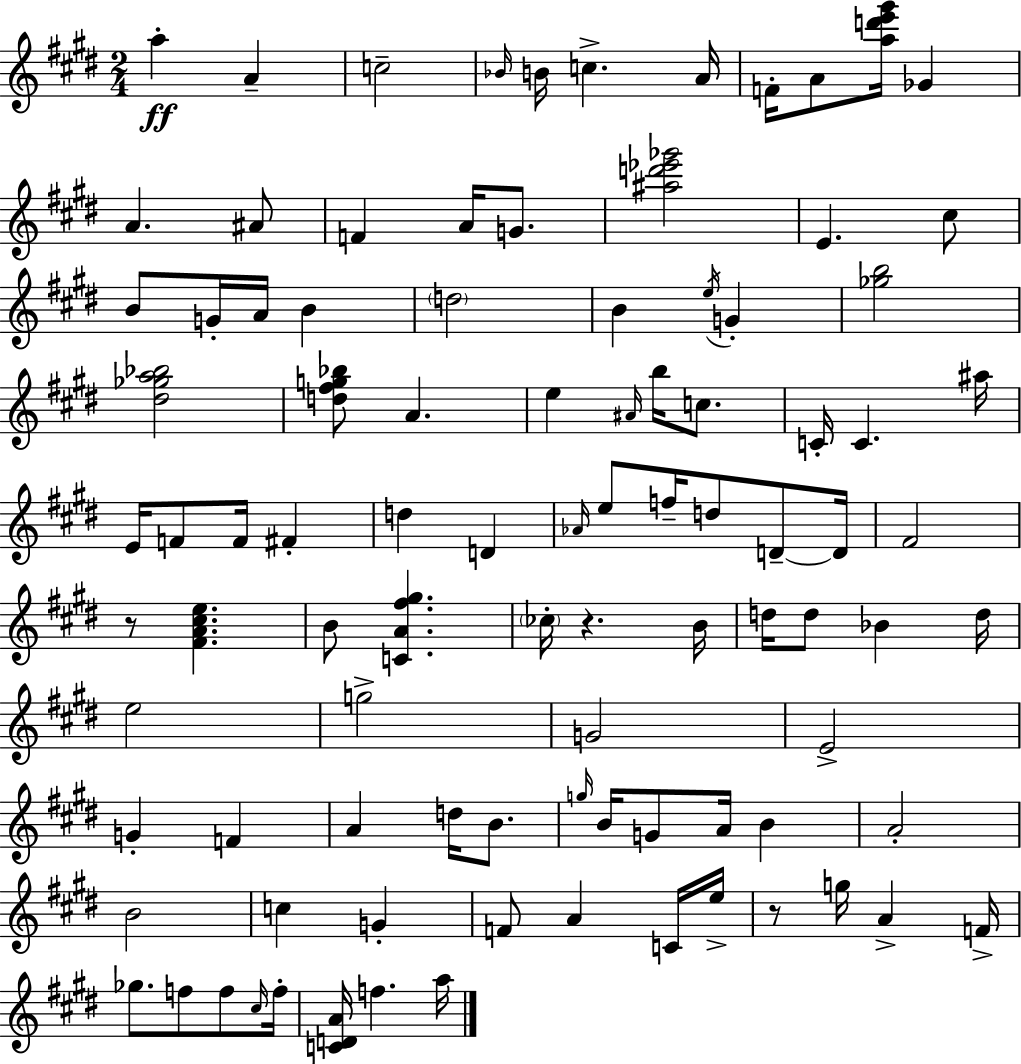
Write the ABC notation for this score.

X:1
T:
M:2/4
L:1/8
K:E
!ff!.a2 !tenuto!A2 | !tenuto!=c4 | {_B/2} =B/2 !accent!=c3 A/2 | .=F/2 A [a=d'e'g']/2 _G2 |
A3 ^A | =F2 A/2 =G3/2 | [^a=d'_e'_g']4 | E3 c |
B .=G/2 A/2 B2 | =d4 | B2 {/e/2} .=G2 | [_gb]4 |
[d_ga_b]4 | [=df=g_b] A3 | e2 {^A/2} b/2 =c3/2 | .=C/2 =C3 ^a/2 |
E/2 =F =F/2 .^F2 | =d2 =D2 | {_A/2} e !tenuto!=f/2 =d !tenuto!=D- =D/2 | F4 |
z [FAce]3 | B [=CAfg]3 | ._c/2 z3 B/2 | =d/2 =d _B2 =d/2 |
e4 | !accent!=g4 | =G4 | !accent!E4 |
.=G2 =F2 | A2 =d/2 B3/2 | {=g/2} B/2 =G A/2 B2 | .A4 |
B4 | =c2 .=G2 | =F A2 =C/2 !accent!e/2 | z =g/2 !accent!A2 !accent!=F/2 |
_g3/2 =f =f {c/2} .=f/2 | [=C=DA]/2 =f3 a/2 |]